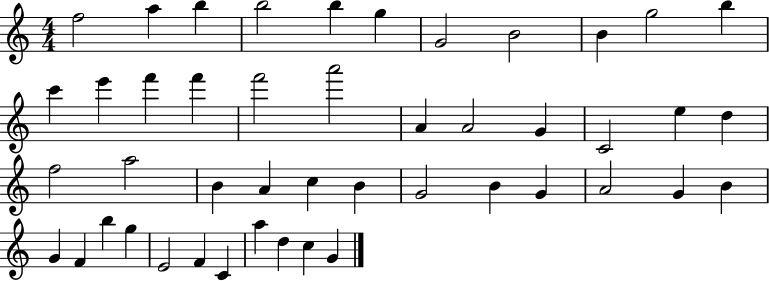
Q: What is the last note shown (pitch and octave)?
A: G4